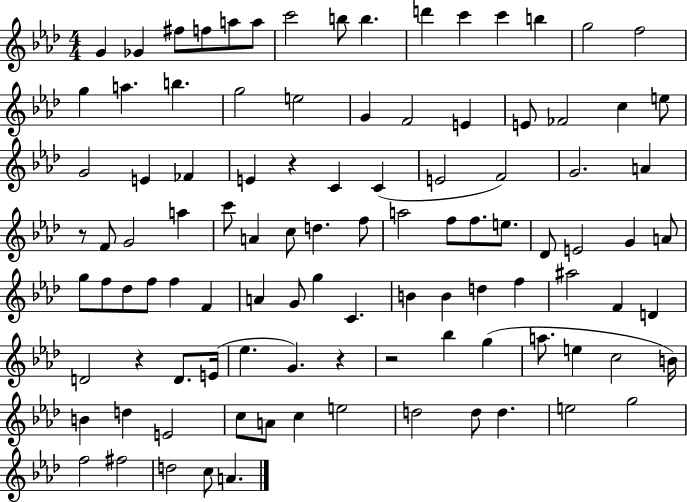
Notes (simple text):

G4/q Gb4/q F#5/e F5/e A5/e A5/e C6/h B5/e B5/q. D6/q C6/q C6/q B5/q G5/h F5/h G5/q A5/q. B5/q. G5/h E5/h G4/q F4/h E4/q E4/e Fb4/h C5/q E5/e G4/h E4/q Fb4/q E4/q R/q C4/q C4/q E4/h F4/h G4/h. A4/q R/e F4/e G4/h A5/q C6/e A4/q C5/e D5/q. F5/e A5/h F5/e F5/e. E5/e. Db4/e E4/h G4/q A4/e G5/e F5/e Db5/e F5/e F5/q F4/q A4/q G4/e G5/q C4/q. B4/q B4/q D5/q F5/q A#5/h F4/q D4/q D4/h R/q D4/e. E4/s Eb5/q. G4/q. R/q R/h Bb5/q G5/q A5/e. E5/q C5/h B4/s B4/q D5/q E4/h C5/e A4/e C5/q E5/h D5/h D5/e D5/q. E5/h G5/h F5/h F#5/h D5/h C5/e A4/q.